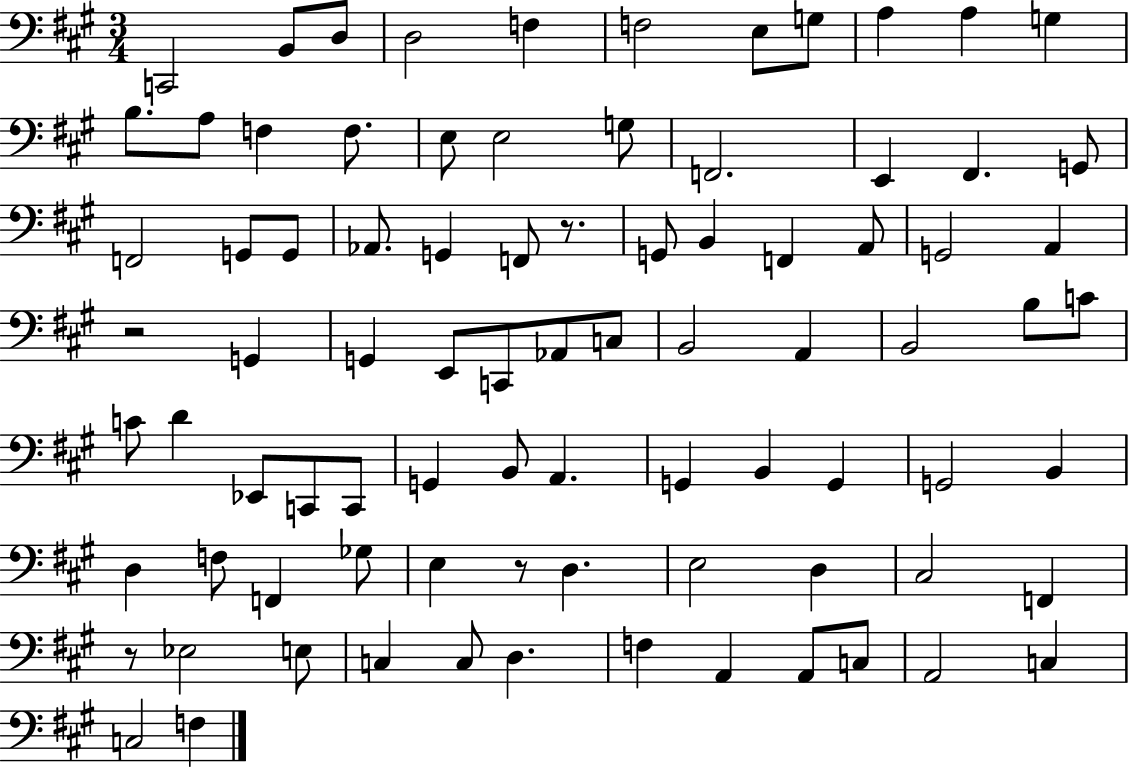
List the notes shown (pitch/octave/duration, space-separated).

C2/h B2/e D3/e D3/h F3/q F3/h E3/e G3/e A3/q A3/q G3/q B3/e. A3/e F3/q F3/e. E3/e E3/h G3/e F2/h. E2/q F#2/q. G2/e F2/h G2/e G2/e Ab2/e. G2/q F2/e R/e. G2/e B2/q F2/q A2/e G2/h A2/q R/h G2/q G2/q E2/e C2/e Ab2/e C3/e B2/h A2/q B2/h B3/e C4/e C4/e D4/q Eb2/e C2/e C2/e G2/q B2/e A2/q. G2/q B2/q G2/q G2/h B2/q D3/q F3/e F2/q Gb3/e E3/q R/e D3/q. E3/h D3/q C#3/h F2/q R/e Eb3/h E3/e C3/q C3/e D3/q. F3/q A2/q A2/e C3/e A2/h C3/q C3/h F3/q